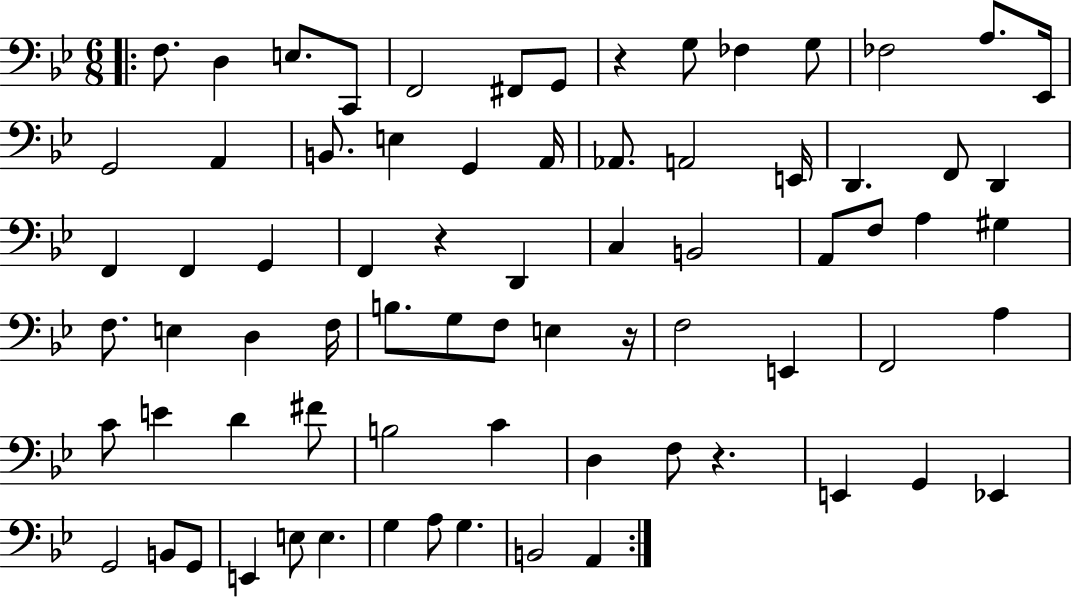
{
  \clef bass
  \numericTimeSignature
  \time 6/8
  \key bes \major
  \repeat volta 2 { \bar ".|:" f8. d4 e8. c,8 | f,2 fis,8 g,8 | r4 g8 fes4 g8 | fes2 a8. ees,16 | \break g,2 a,4 | b,8. e4 g,4 a,16 | aes,8. a,2 e,16 | d,4. f,8 d,4 | \break f,4 f,4 g,4 | f,4 r4 d,4 | c4 b,2 | a,8 f8 a4 gis4 | \break f8. e4 d4 f16 | b8. g8 f8 e4 r16 | f2 e,4 | f,2 a4 | \break c'8 e'4 d'4 fis'8 | b2 c'4 | d4 f8 r4. | e,4 g,4 ees,4 | \break g,2 b,8 g,8 | e,4 e8 e4. | g4 a8 g4. | b,2 a,4 | \break }
}